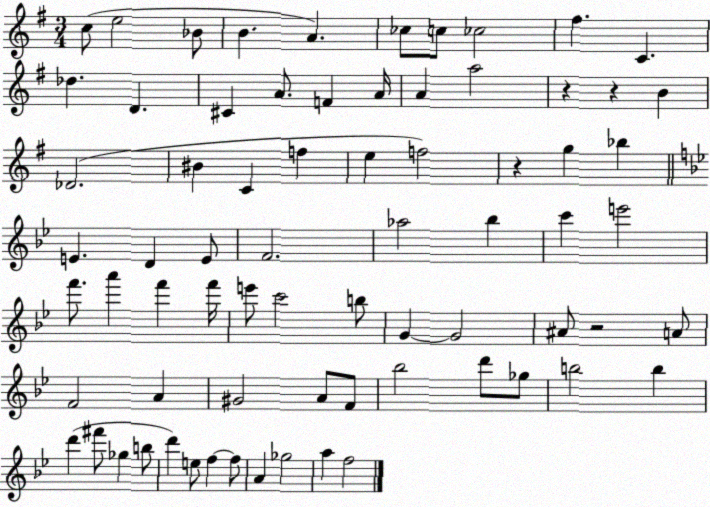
X:1
T:
M:3/4
L:1/8
K:G
(c e4 _B | B3 A3) | _c =c _c4 | f3 C3 |
_d3 =D3 | ^C2 A3/2 =F2 A/2 | A2 a4 | z2 z2 B2 |
(_D6 | ^B2 C2 =f2 | e2 =f4) | z2 g2 _b2 ||
K:Bb
=E3 D2 =E | F6 | _a4 b2 | c'2 =e'4 |
f'3/2 a'2 f'2 f'/2 | =e' c'4 =b | G2- G4 | ^A z4 =A |
F4 A2 | ^G4 A F | b4 d' _g | =b4 =b2 |
(d'2 ^f' _g2 =b | d'2) =e f2- f | A2 _g4 | a2 f4 |]